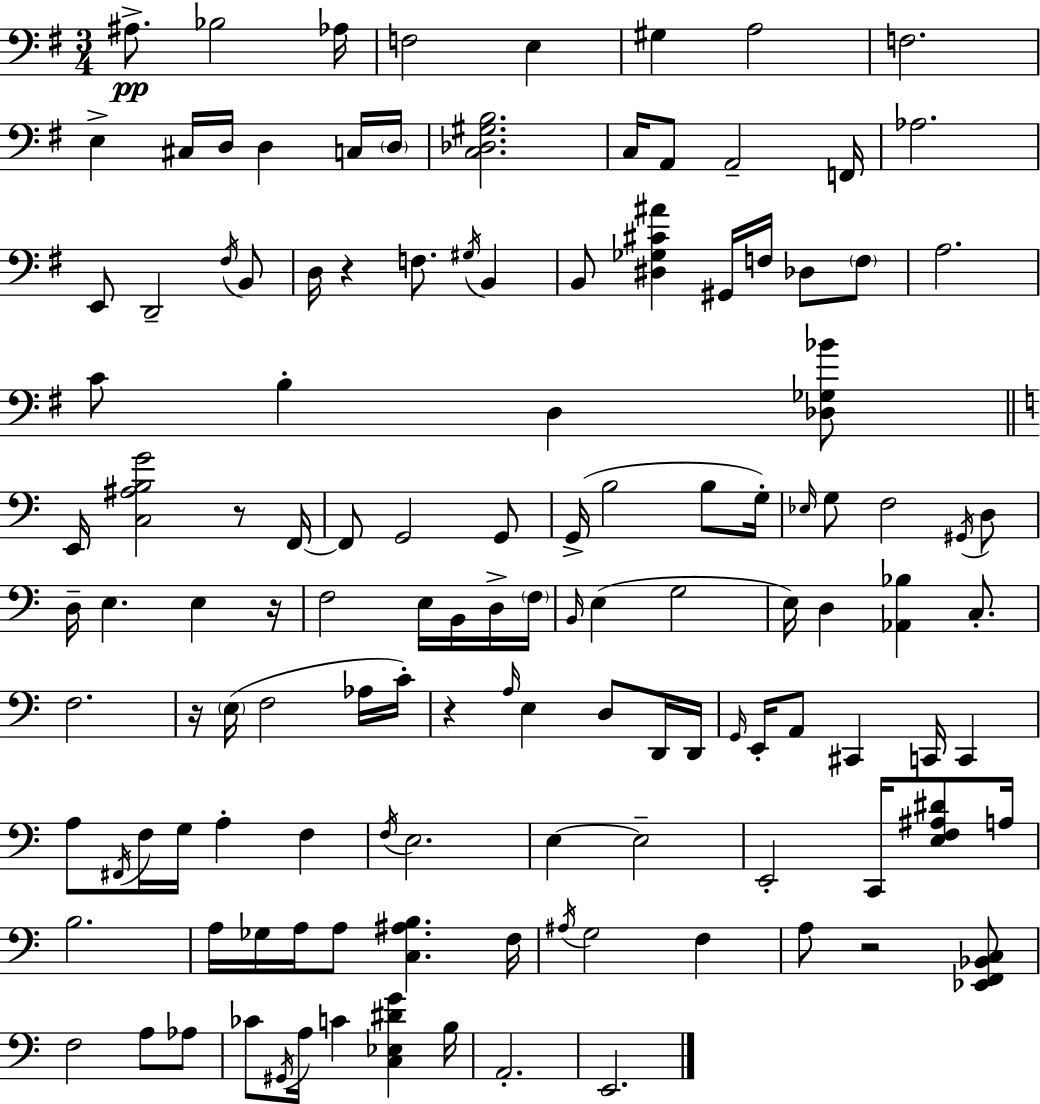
A#3/e. Bb3/h Ab3/s F3/h E3/q G#3/q A3/h F3/h. E3/q C#3/s D3/s D3/q C3/s D3/s [C3,Db3,G#3,B3]/h. C3/s A2/e A2/h F2/s Ab3/h. E2/e D2/h {F#3/s} B2/e D3/s R/q F3/e. {G#3/s} B2/q B2/e [D#3,Gb3,C#4,A#4]/q G#2/s F3/s Db3/e F3/e A3/h. C4/e B3/q D3/q [Db3,Gb3,Bb4]/e E2/s [C3,A#3,B3,G4]/h R/e F2/s F2/e G2/h G2/e G2/s B3/h B3/e G3/s {Eb3/s} G3/e F3/h {G#2/s} D3/e D3/s E3/q. E3/q R/s F3/h E3/s B2/s D3/s F3/s {B2/s} E3/q G3/h E3/s D3/q [Ab2,Bb3]/q C3/e. F3/h. R/s E3/s F3/h Ab3/s C4/s R/q {A3/s} E3/q D3/e D2/s D2/s {G2/s} E2/s A2/e C#2/q C2/s C2/q A3/e {F#2/s} F3/s G3/s A3/q F3/q {F3/s} E3/h. E3/q E3/h E2/h C2/s [E3,F3,A#3,D#4]/e A3/s B3/h. A3/s Gb3/s A3/s A3/e [C3,A#3,B3]/q. F3/s {A#3/s} G3/h F3/q A3/e R/h [Eb2,F2,Bb2,C3]/e F3/h A3/e Ab3/e Cb4/e {G#2/s} A3/s C4/q [C3,Eb3,D#4,G4]/q B3/s A2/h. E2/h.